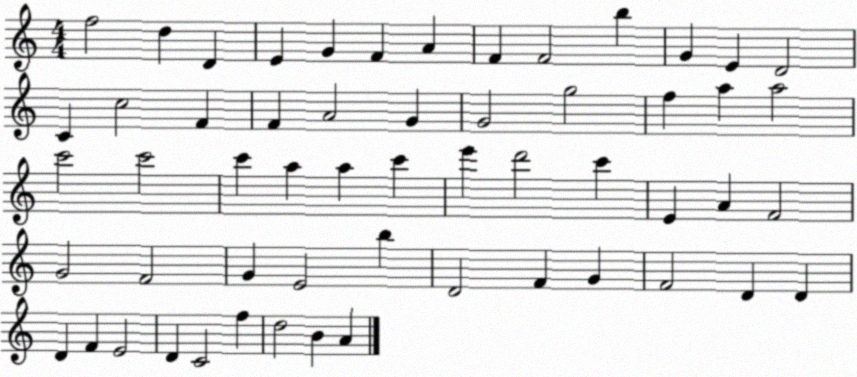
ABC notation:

X:1
T:
M:4/4
L:1/8
K:C
f4 d2 D2 | E2 G2 F2 A2 | F2 F4 b2 | G2 E2 D4 |
C2 c4 F2 | F2 A4 G2 | G4 g4 | f2 a2 a4 |
c'4 c'4 | c'2 a2 a2 c'2 | e'2 d'4 c'2 | E2 A2 F4 |
G4 F4 | G2 E4 b2 | D4 F2 G2 | F4 D2 D2 |
D2 F2 E4 | D2 C4 f2 | d4 B2 A2 |]